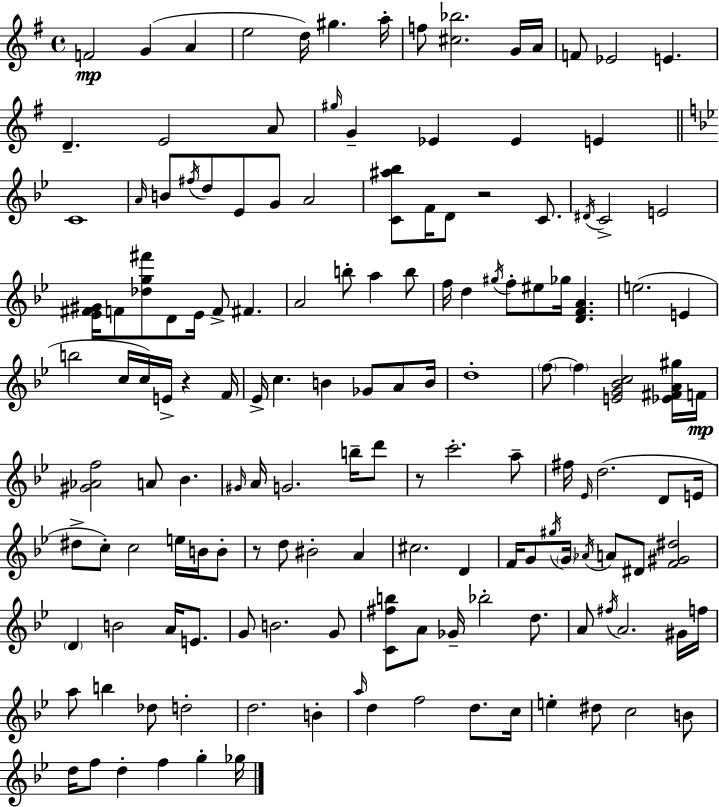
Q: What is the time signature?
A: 4/4